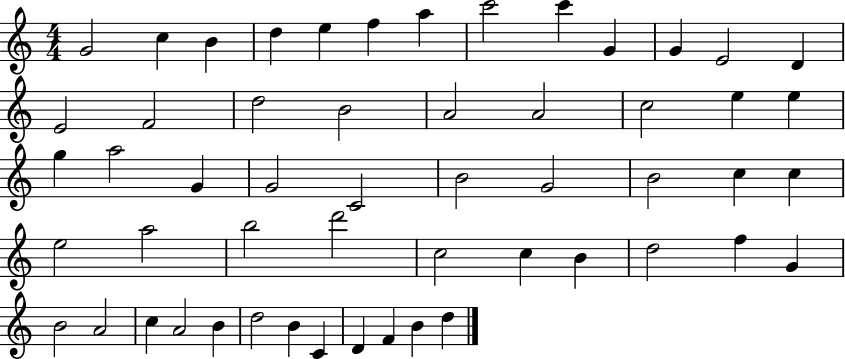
X:1
T:
M:4/4
L:1/8
K:C
G4 c2 B2 | d2 e2 f2 a2 | c'4 c'2 G2 | G2 E4 D2 |
E4 F4 | d4 B4 | A4 A4 | c4 e2 e2 |
g2 a4 G2 | G4 C4 | B4 G4 | B4 c2 c2 |
e4 a4 | b4 d'4 | c4 c2 B2 | d4 f2 G2 |
B4 A4 | c2 A4 B2 | d4 B2 C2 | D2 F2 B2 d2 |]